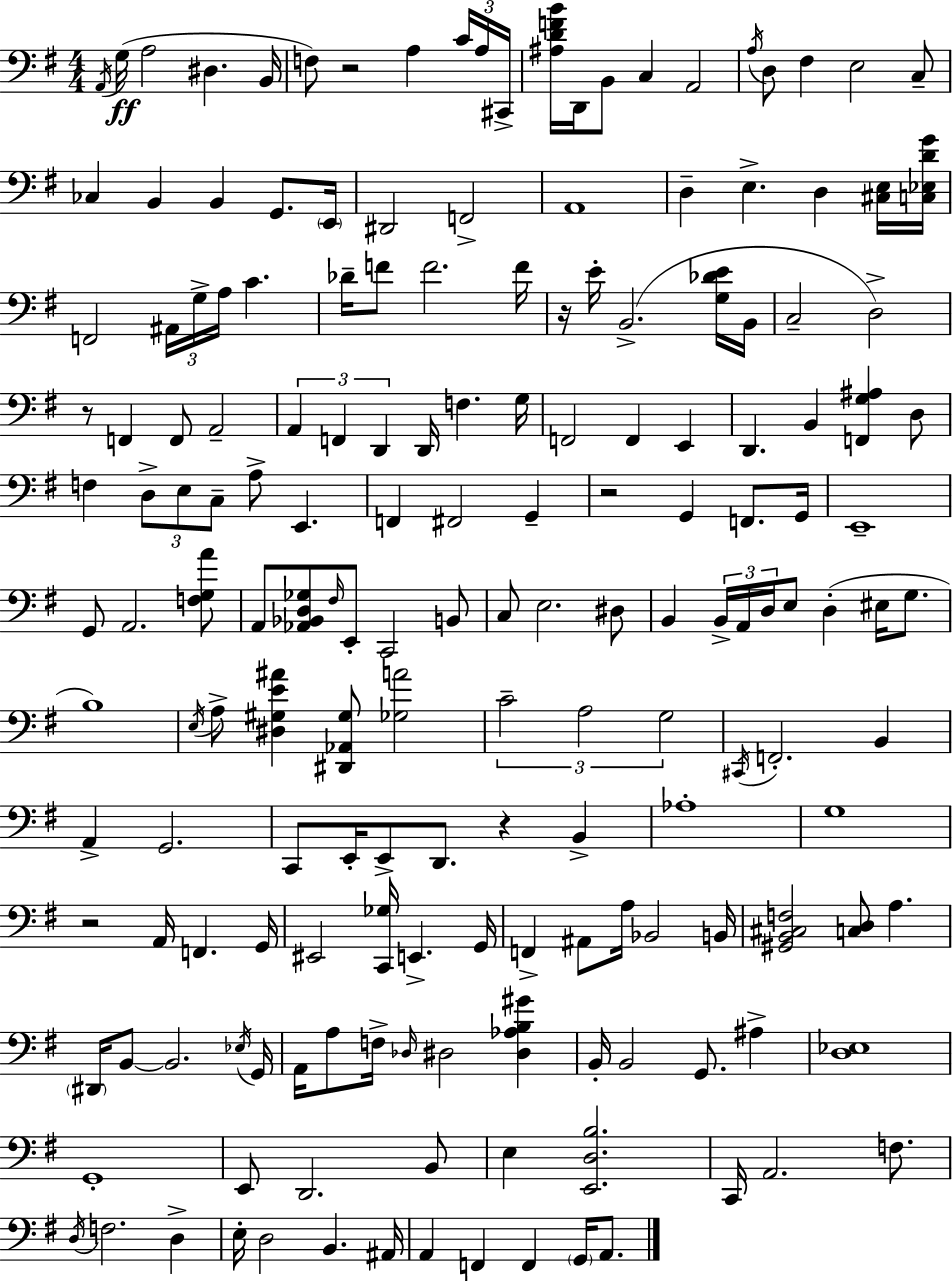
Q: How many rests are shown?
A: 6